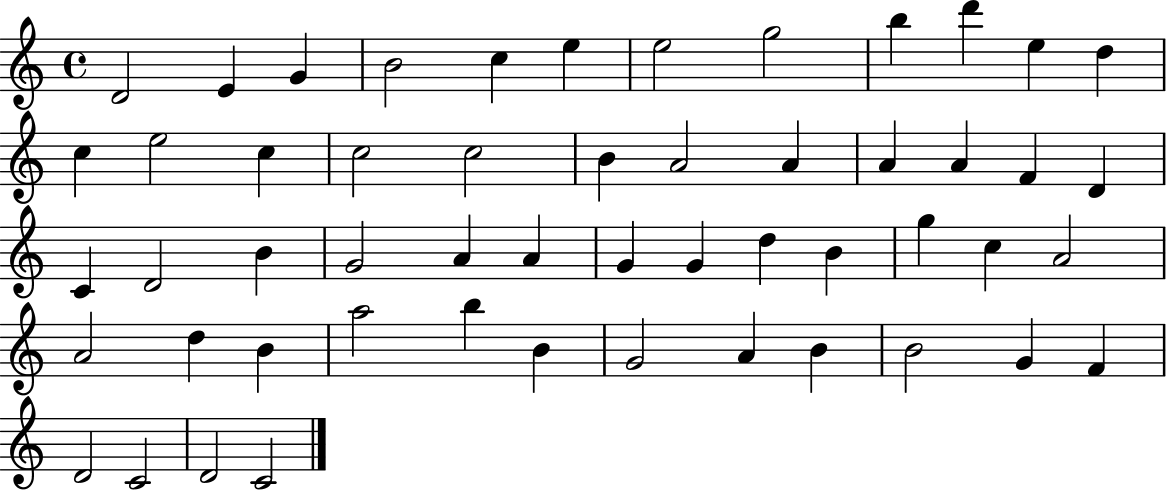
X:1
T:
M:C
L:1/8
K:C
D4 E2 G2 | B4 c2 e2 | e4 g4 | b2 d'2 e2 d2 |
c2 e4 c2 | c4 c4 | B2 A4 A2 | A2 A2 F2 D2 |
C2 D4 B2 | G4 A2 A2 | G2 G2 d2 B2 | g2 c2 A4 |
A4 d2 B2 | a4 b2 B2 | G4 A2 B2 | B4 G2 F2 |
D4 C4 | D4 C4 |]